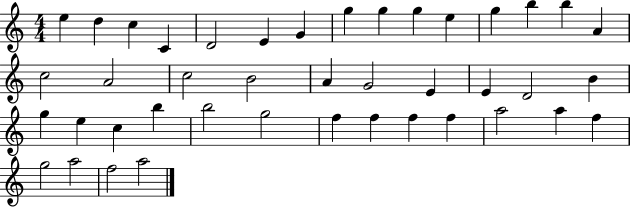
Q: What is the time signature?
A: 4/4